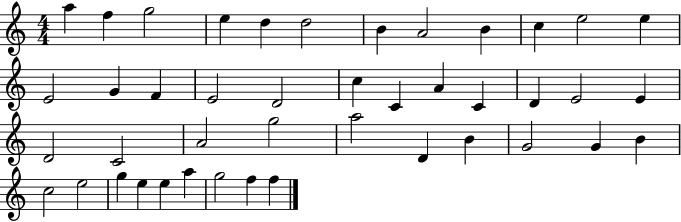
X:1
T:
M:4/4
L:1/8
K:C
a2 f2 g4 | e2 d2 d4 | B2 A4 B2 | c2 e4 e2 |
E4 G2 F2 | E4 D4 | c2 C2 A2 C2 | D2 E4 E2 |
D4 C4 | A4 g4 | a4 D2 B2 | G4 G2 B2 |
c4 e4 | g2 e2 e2 a2 | g4 f2 f2 |]